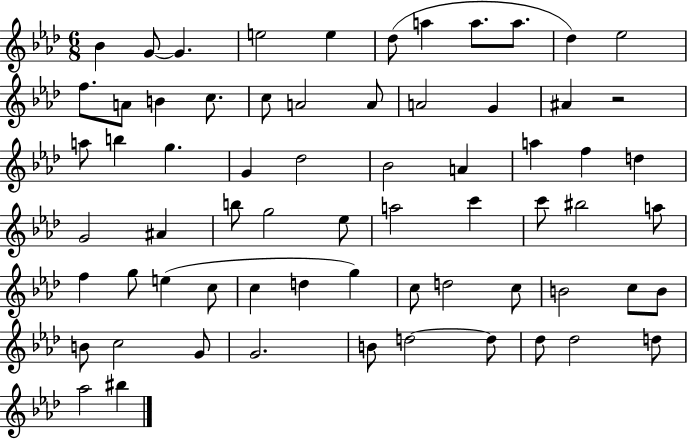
{
  \clef treble
  \numericTimeSignature
  \time 6/8
  \key aes \major
  bes'4 g'8~ g'4. | e''2 e''4 | des''8( a''4 a''8. a''8. | des''4) ees''2 | \break f''8. a'8 b'4 c''8. | c''8 a'2 a'8 | a'2 g'4 | ais'4 r2 | \break a''8 b''4 g''4. | g'4 des''2 | bes'2 a'4 | a''4 f''4 d''4 | \break g'2 ais'4 | b''8 g''2 ees''8 | a''2 c'''4 | c'''8 bis''2 a''8 | \break f''4 g''8 e''4( c''8 | c''4 d''4 g''4) | c''8 d''2 c''8 | b'2 c''8 b'8 | \break b'8 c''2 g'8 | g'2. | b'8 d''2~ d''8 | des''8 des''2 d''8 | \break aes''2 bis''4 | \bar "|."
}